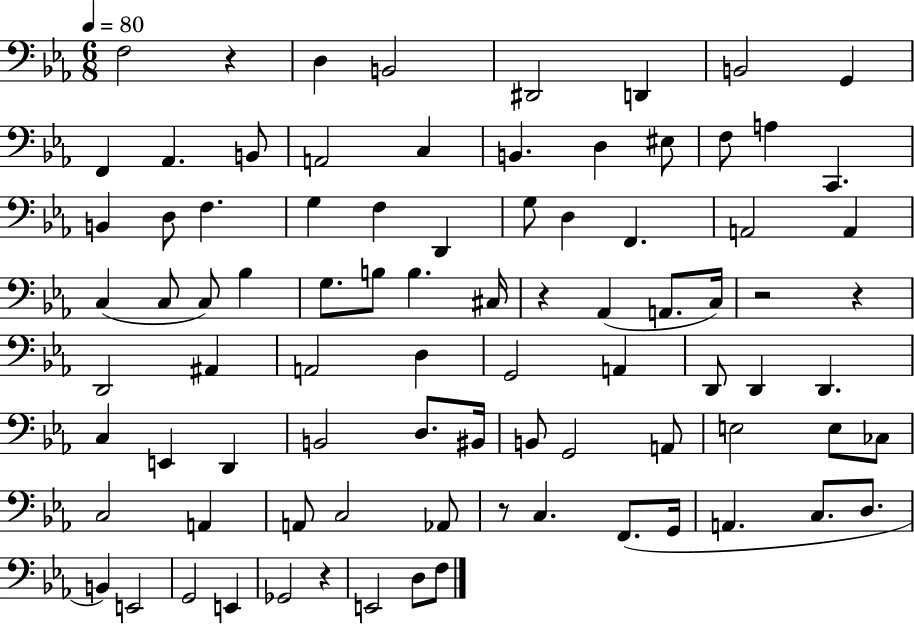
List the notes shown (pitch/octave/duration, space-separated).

F3/h R/q D3/q B2/h D#2/h D2/q B2/h G2/q F2/q Ab2/q. B2/e A2/h C3/q B2/q. D3/q E#3/e F3/e A3/q C2/q. B2/q D3/e F3/q. G3/q F3/q D2/q G3/e D3/q F2/q. A2/h A2/q C3/q C3/e C3/e Bb3/q G3/e. B3/e B3/q. C#3/s R/q Ab2/q A2/e. C3/s R/h R/q D2/h A#2/q A2/h D3/q G2/h A2/q D2/e D2/q D2/q. C3/q E2/q D2/q B2/h D3/e. B#2/s B2/e G2/h A2/e E3/h E3/e Cb3/e C3/h A2/q A2/e C3/h Ab2/e R/e C3/q. F2/e. G2/s A2/q. C3/e. D3/e. B2/q E2/h G2/h E2/q Gb2/h R/q E2/h D3/e F3/e